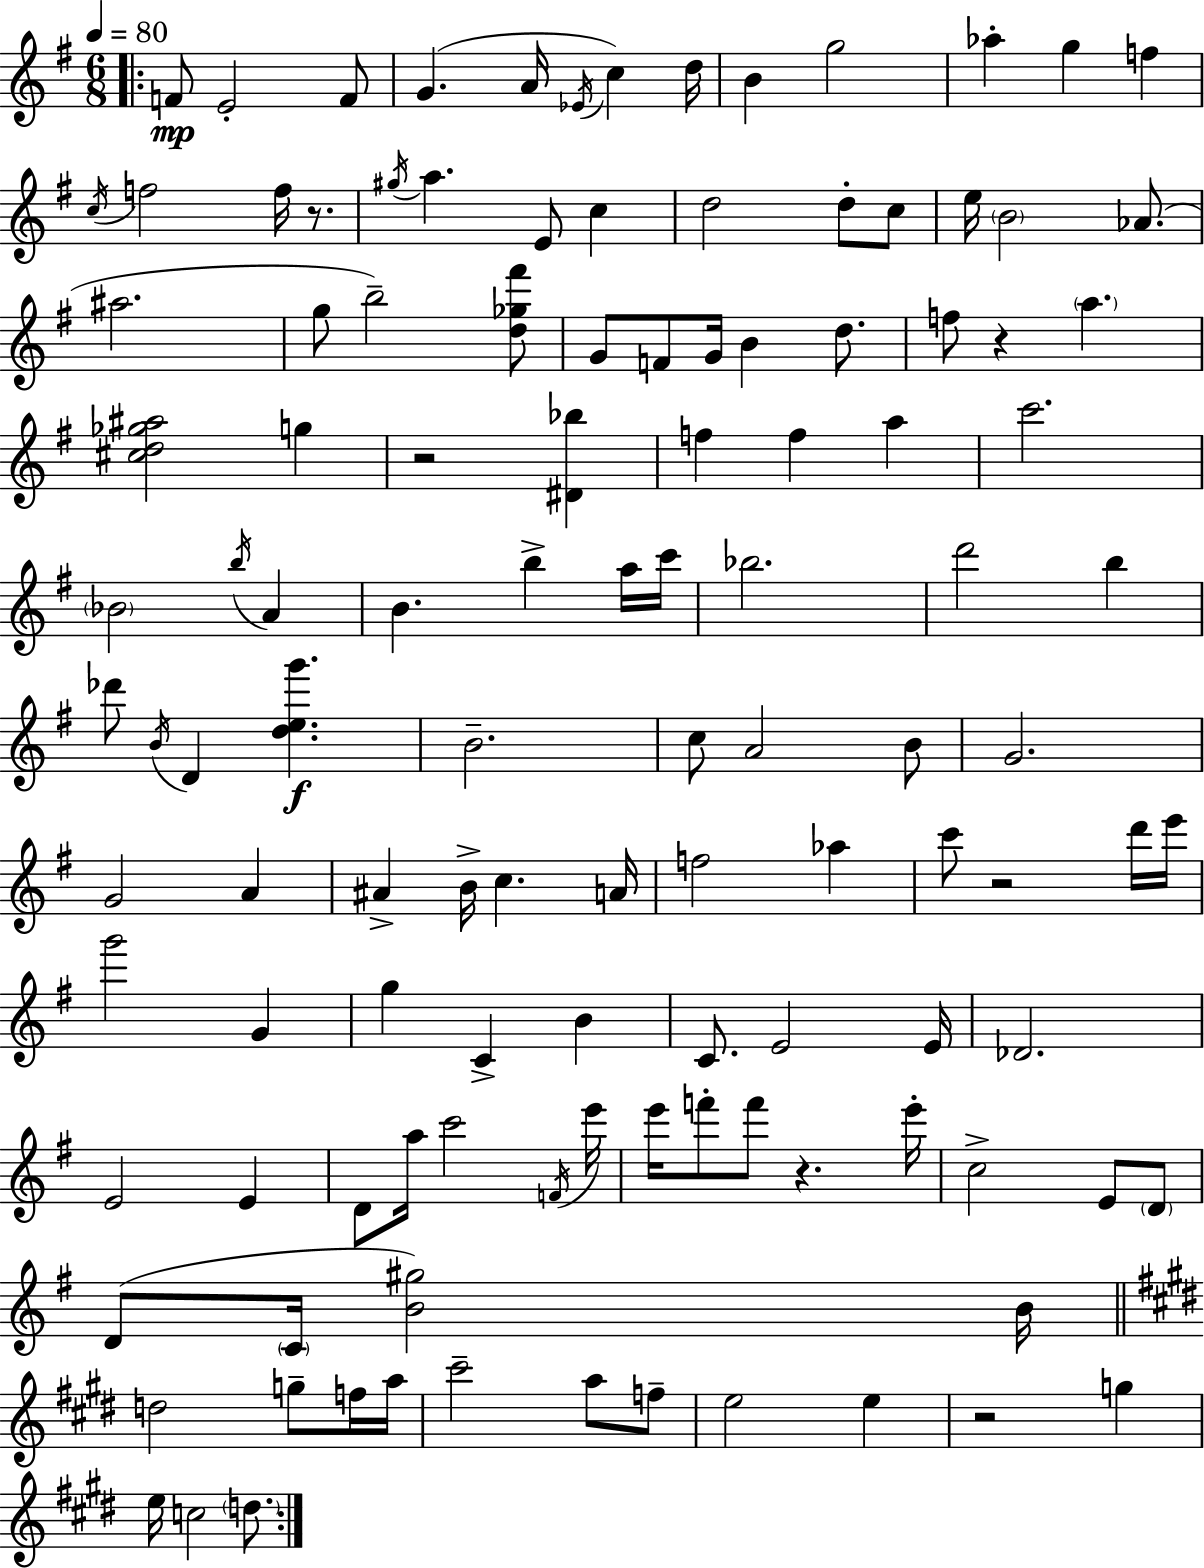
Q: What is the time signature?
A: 6/8